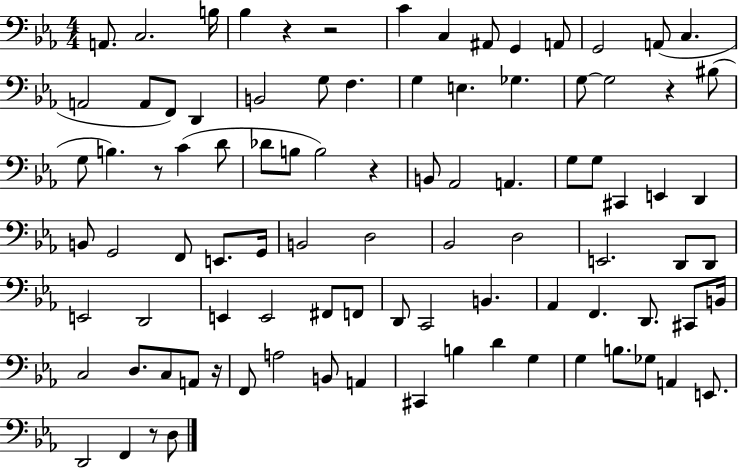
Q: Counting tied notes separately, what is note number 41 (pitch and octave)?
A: B2